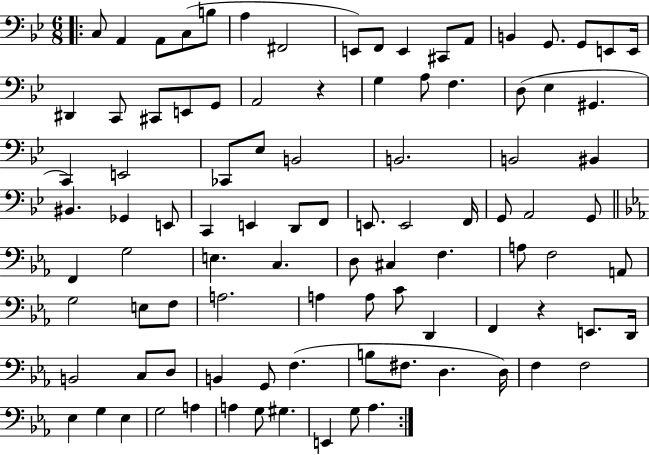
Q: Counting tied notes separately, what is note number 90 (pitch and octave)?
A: G3